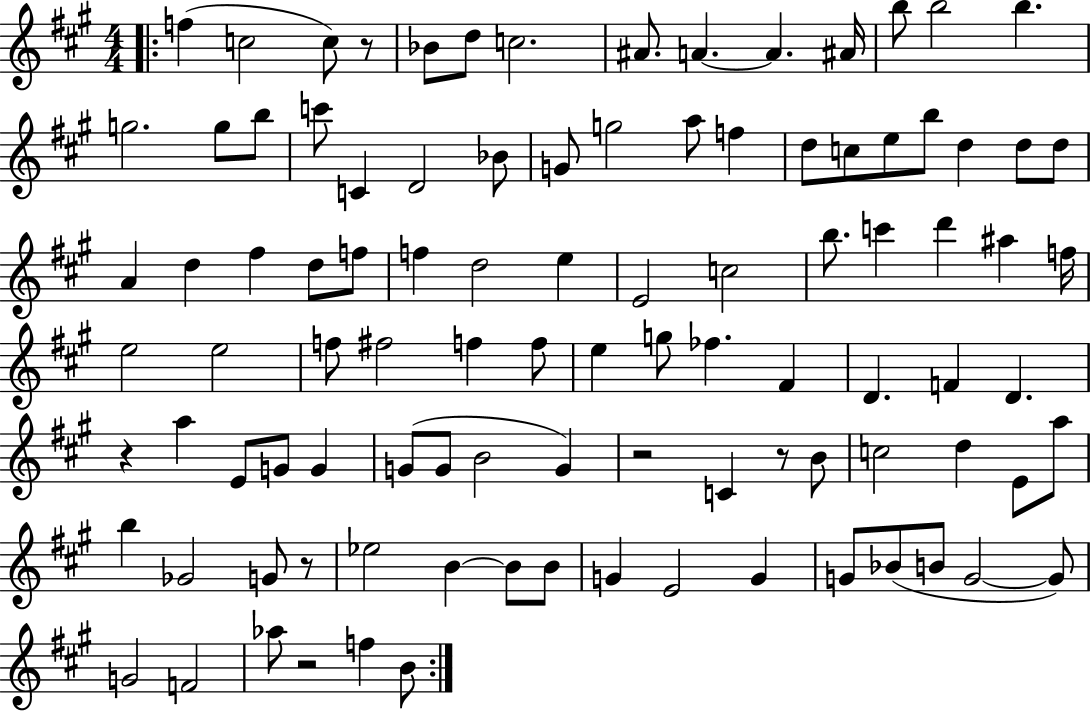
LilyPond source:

{
  \clef treble
  \numericTimeSignature
  \time 4/4
  \key a \major
  \repeat volta 2 { \bar ".|:" f''4( c''2 c''8) r8 | bes'8 d''8 c''2. | ais'8. a'4.~ a'4. ais'16 | b''8 b''2 b''4. | \break g''2. g''8 b''8 | c'''8 c'4 d'2 bes'8 | g'8 g''2 a''8 f''4 | d''8 c''8 e''8 b''8 d''4 d''8 d''8 | \break a'4 d''4 fis''4 d''8 f''8 | f''4 d''2 e''4 | e'2 c''2 | b''8. c'''4 d'''4 ais''4 f''16 | \break e''2 e''2 | f''8 fis''2 f''4 f''8 | e''4 g''8 fes''4. fis'4 | d'4. f'4 d'4. | \break r4 a''4 e'8 g'8 g'4 | g'8( g'8 b'2 g'4) | r2 c'4 r8 b'8 | c''2 d''4 e'8 a''8 | \break b''4 ges'2 g'8 r8 | ees''2 b'4~ b'8 b'8 | g'4 e'2 g'4 | g'8 bes'8( b'8 g'2~ g'8) | \break g'2 f'2 | aes''8 r2 f''4 b'8 | }
}